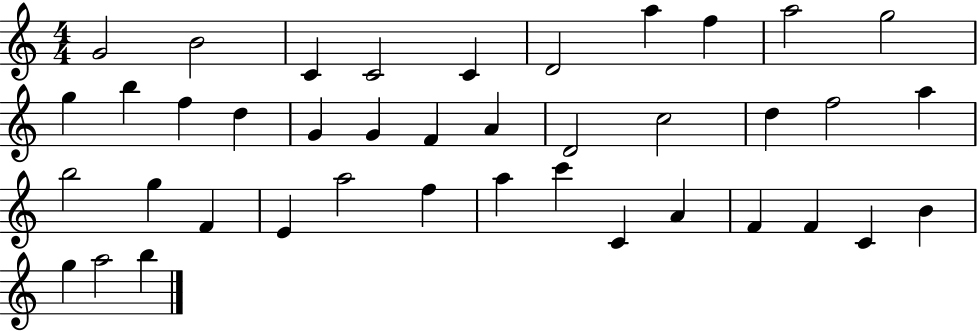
{
  \clef treble
  \numericTimeSignature
  \time 4/4
  \key c \major
  g'2 b'2 | c'4 c'2 c'4 | d'2 a''4 f''4 | a''2 g''2 | \break g''4 b''4 f''4 d''4 | g'4 g'4 f'4 a'4 | d'2 c''2 | d''4 f''2 a''4 | \break b''2 g''4 f'4 | e'4 a''2 f''4 | a''4 c'''4 c'4 a'4 | f'4 f'4 c'4 b'4 | \break g''4 a''2 b''4 | \bar "|."
}